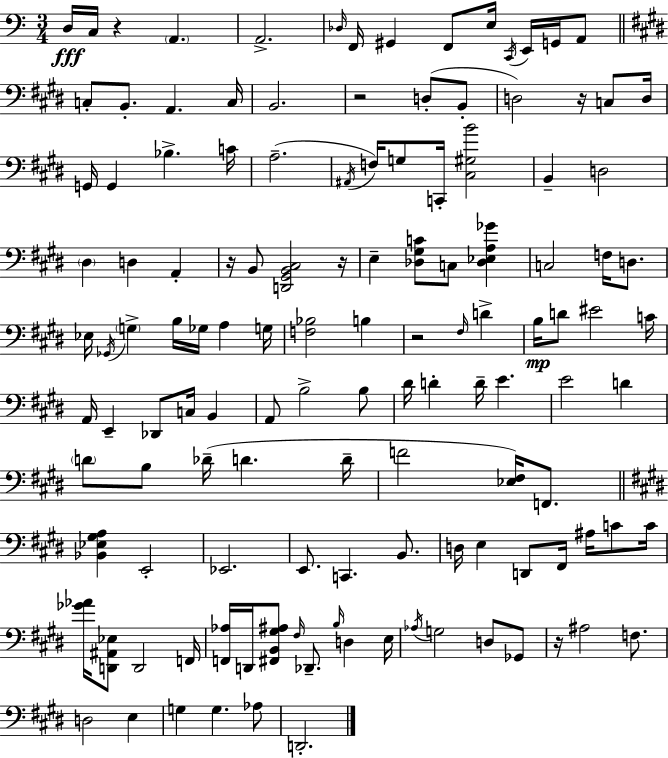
D3/s C3/s R/q A2/q. A2/h. {Db3/s} F2/s G#2/q F2/e E3/s {C2/s} E2/s G2/s A2/e C3/e B2/e. A2/q. C3/s B2/h. R/h D3/e B2/e D3/h R/s C3/e D3/s G2/s G2/q Bb3/q. C4/s A3/h. {A#2/s} F3/s G3/e C2/s [C#3,G#3,B4]/h B2/q D3/h D#3/q D3/q A2/q R/s B2/e [D2,G#2,B2,C#3]/h R/s E3/q [Db3,G#3,C4]/e C3/e [Db3,Eb3,A3,Gb4]/q C3/h F3/s D3/e. Eb3/s {Gb2/s} G3/q B3/s Gb3/s A3/q G3/s [F3,Bb3]/h B3/q R/h {F#3/s} D4/q B3/s D4/e E#4/h C4/s A2/s E2/q Db2/e C3/s B2/q A2/e B3/h B3/e D#4/s D4/q D4/s E4/q. E4/h D4/q D4/e B3/e Db4/s D4/q. D4/s F4/h [Eb3,F#3]/s F2/e. [Bb2,Eb3,G#3,A3]/q E2/h Eb2/h. E2/e. C2/q. B2/e. D3/s E3/q D2/e F#2/s A#3/s C4/e C4/s [Gb4,Ab4]/s [D2,A#2,Eb3]/e D2/h F2/s [F2,Ab3]/s D2/s [F#2,B2,G#3,A#3]/e {F#3/s} Db2/e. {B3/s} D3/q E3/s {Ab3/s} G3/h D3/e Gb2/e R/s A#3/h F3/e. D3/h E3/q G3/q G3/q. Ab3/e D2/h.